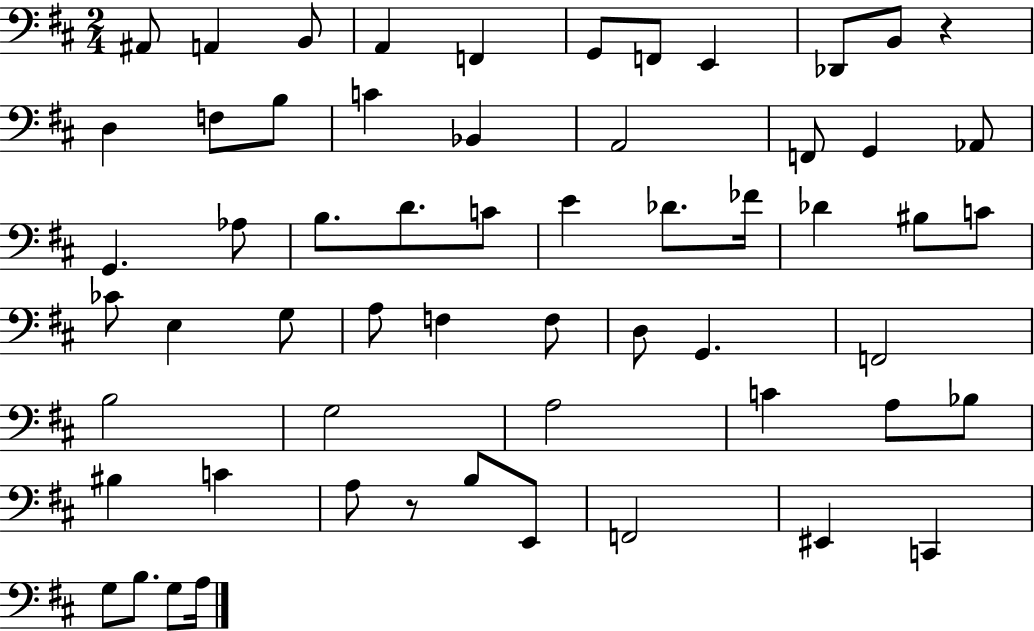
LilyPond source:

{
  \clef bass
  \numericTimeSignature
  \time 2/4
  \key d \major
  ais,8 a,4 b,8 | a,4 f,4 | g,8 f,8 e,4 | des,8 b,8 r4 | \break d4 f8 b8 | c'4 bes,4 | a,2 | f,8 g,4 aes,8 | \break g,4. aes8 | b8. d'8. c'8 | e'4 des'8. fes'16 | des'4 bis8 c'8 | \break ces'8 e4 g8 | a8 f4 f8 | d8 g,4. | f,2 | \break b2 | g2 | a2 | c'4 a8 bes8 | \break bis4 c'4 | a8 r8 b8 e,8 | f,2 | eis,4 c,4 | \break g8 b8. g8 a16 | \bar "|."
}